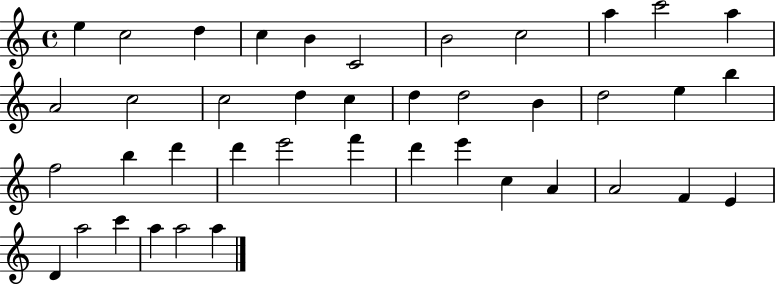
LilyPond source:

{
  \clef treble
  \time 4/4
  \defaultTimeSignature
  \key c \major
  e''4 c''2 d''4 | c''4 b'4 c'2 | b'2 c''2 | a''4 c'''2 a''4 | \break a'2 c''2 | c''2 d''4 c''4 | d''4 d''2 b'4 | d''2 e''4 b''4 | \break f''2 b''4 d'''4 | d'''4 e'''2 f'''4 | d'''4 e'''4 c''4 a'4 | a'2 f'4 e'4 | \break d'4 a''2 c'''4 | a''4 a''2 a''4 | \bar "|."
}